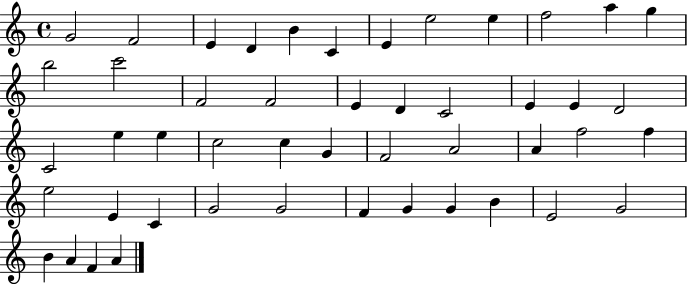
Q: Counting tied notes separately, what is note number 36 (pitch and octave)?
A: C4